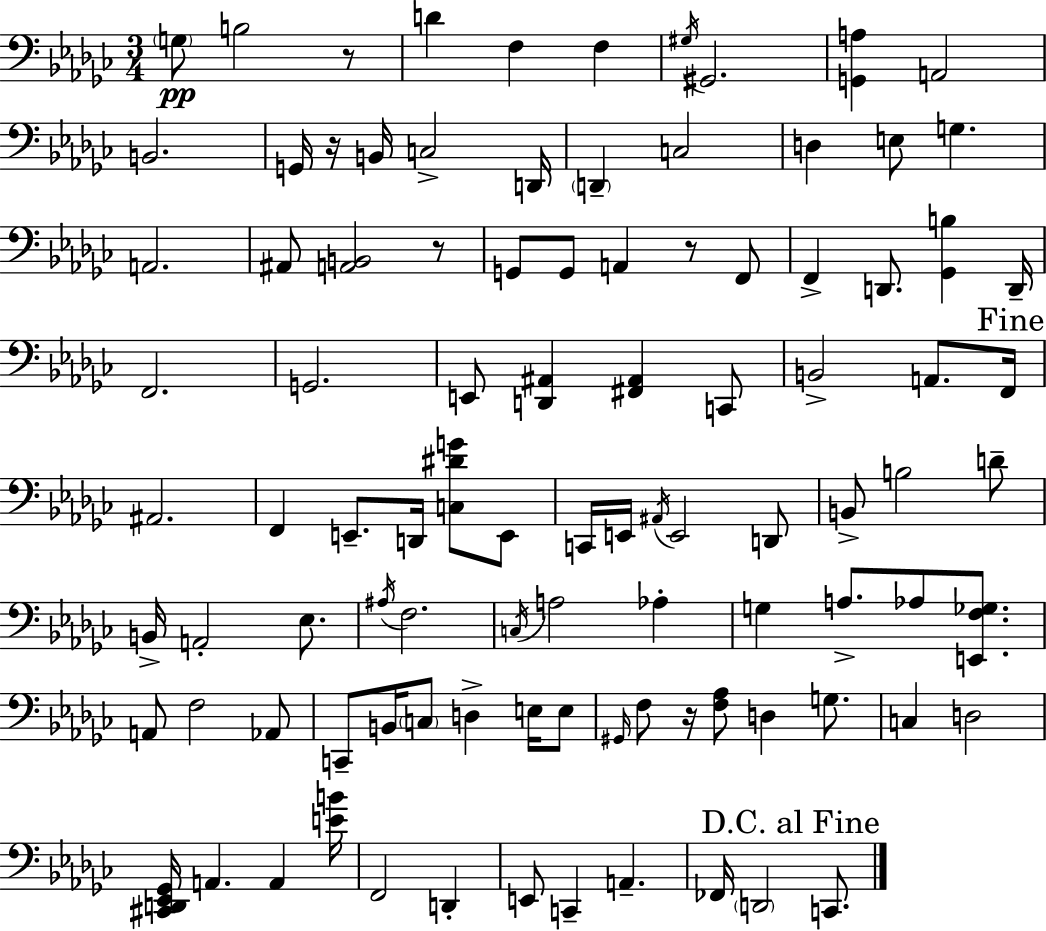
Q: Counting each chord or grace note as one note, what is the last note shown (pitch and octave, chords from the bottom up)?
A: C2